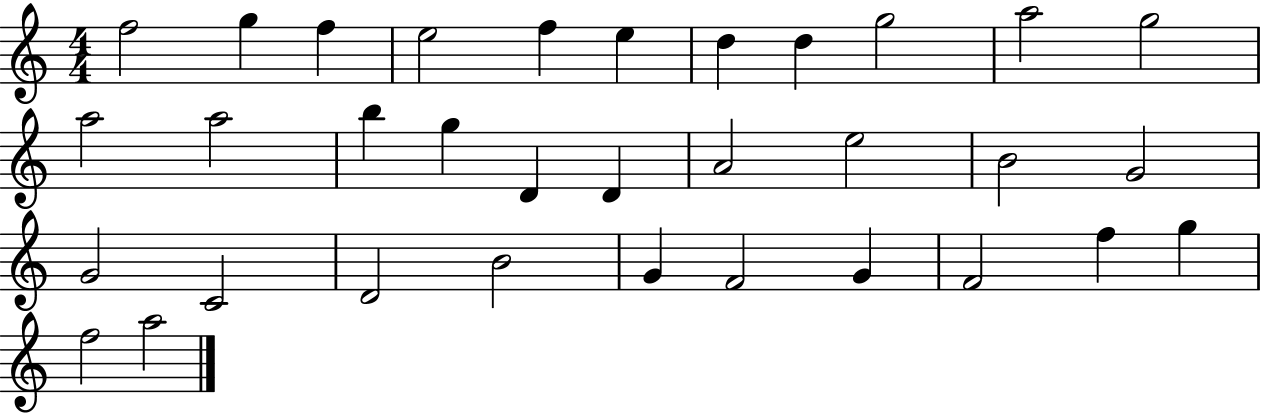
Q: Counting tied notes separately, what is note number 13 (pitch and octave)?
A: A5